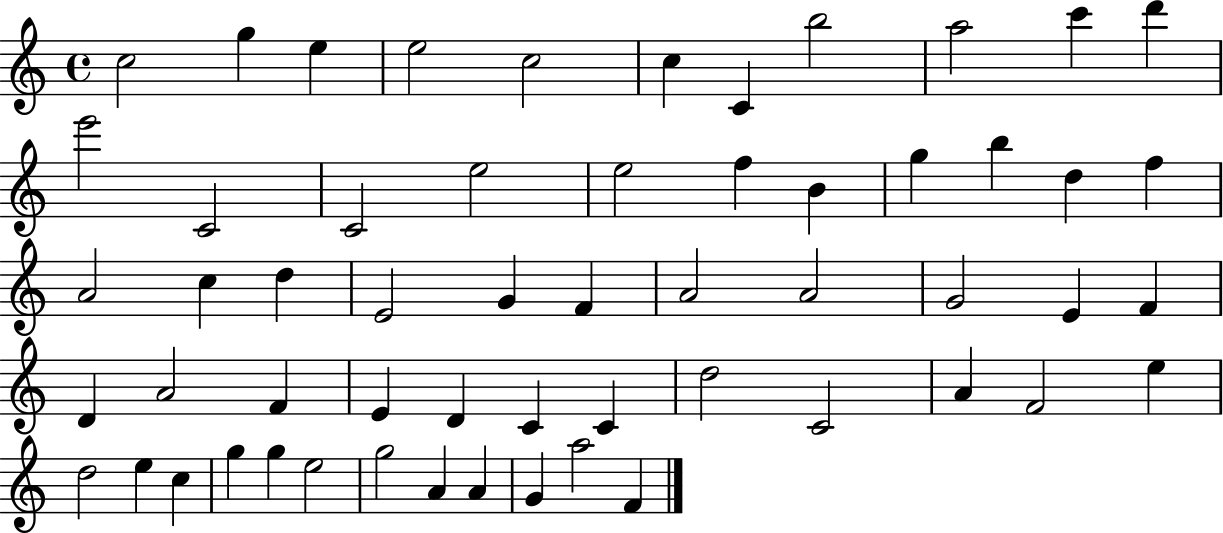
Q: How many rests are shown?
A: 0